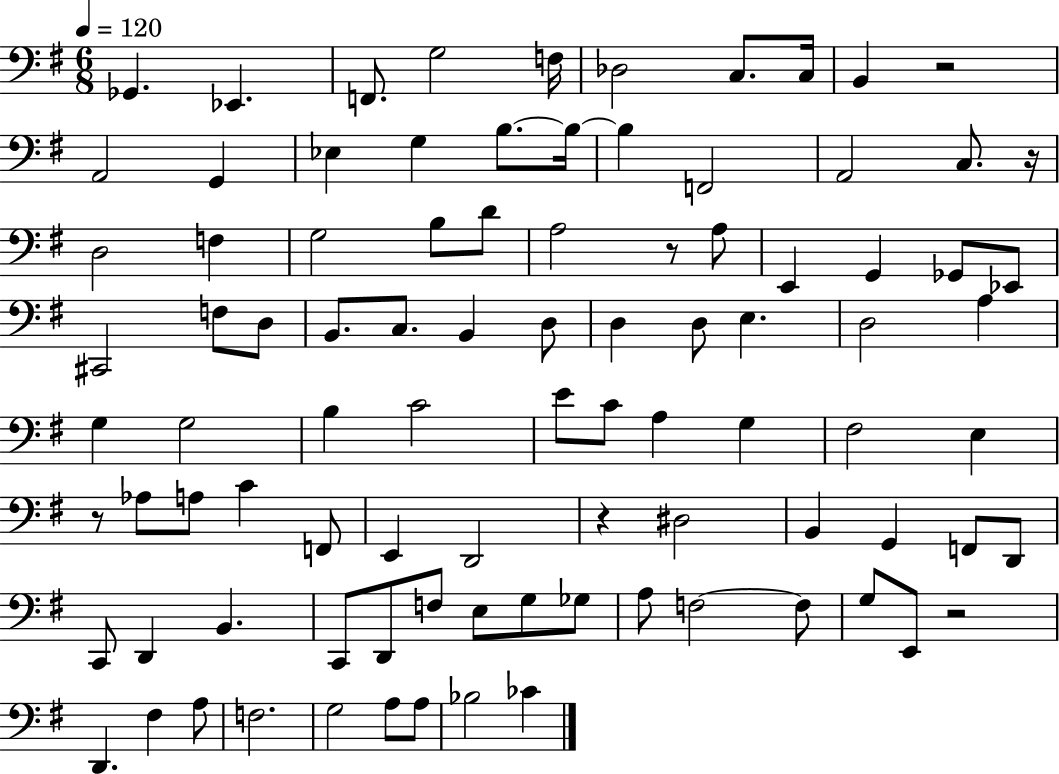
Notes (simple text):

Gb2/q. Eb2/q. F2/e. G3/h F3/s Db3/h C3/e. C3/s B2/q R/h A2/h G2/q Eb3/q G3/q B3/e. B3/s B3/q F2/h A2/h C3/e. R/s D3/h F3/q G3/h B3/e D4/e A3/h R/e A3/e E2/q G2/q Gb2/e Eb2/e C#2/h F3/e D3/e B2/e. C3/e. B2/q D3/e D3/q D3/e E3/q. D3/h A3/q G3/q G3/h B3/q C4/h E4/e C4/e A3/q G3/q F#3/h E3/q R/e Ab3/e A3/e C4/q F2/e E2/q D2/h R/q D#3/h B2/q G2/q F2/e D2/e C2/e D2/q B2/q. C2/e D2/e F3/e E3/e G3/e Gb3/e A3/e F3/h F3/e G3/e E2/e R/h D2/q. F#3/q A3/e F3/h. G3/h A3/e A3/e Bb3/h Cb4/q